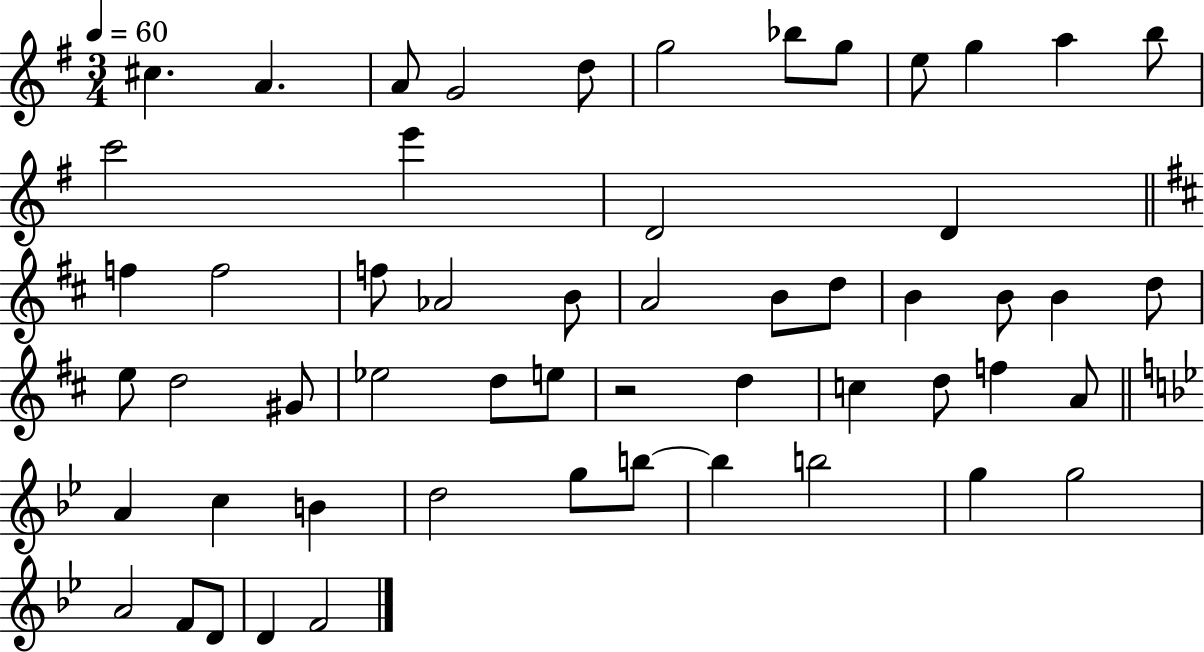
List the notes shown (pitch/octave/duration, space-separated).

C#5/q. A4/q. A4/e G4/h D5/e G5/h Bb5/e G5/e E5/e G5/q A5/q B5/e C6/h E6/q D4/h D4/q F5/q F5/h F5/e Ab4/h B4/e A4/h B4/e D5/e B4/q B4/e B4/q D5/e E5/e D5/h G#4/e Eb5/h D5/e E5/e R/h D5/q C5/q D5/e F5/q A4/e A4/q C5/q B4/q D5/h G5/e B5/e B5/q B5/h G5/q G5/h A4/h F4/e D4/e D4/q F4/h